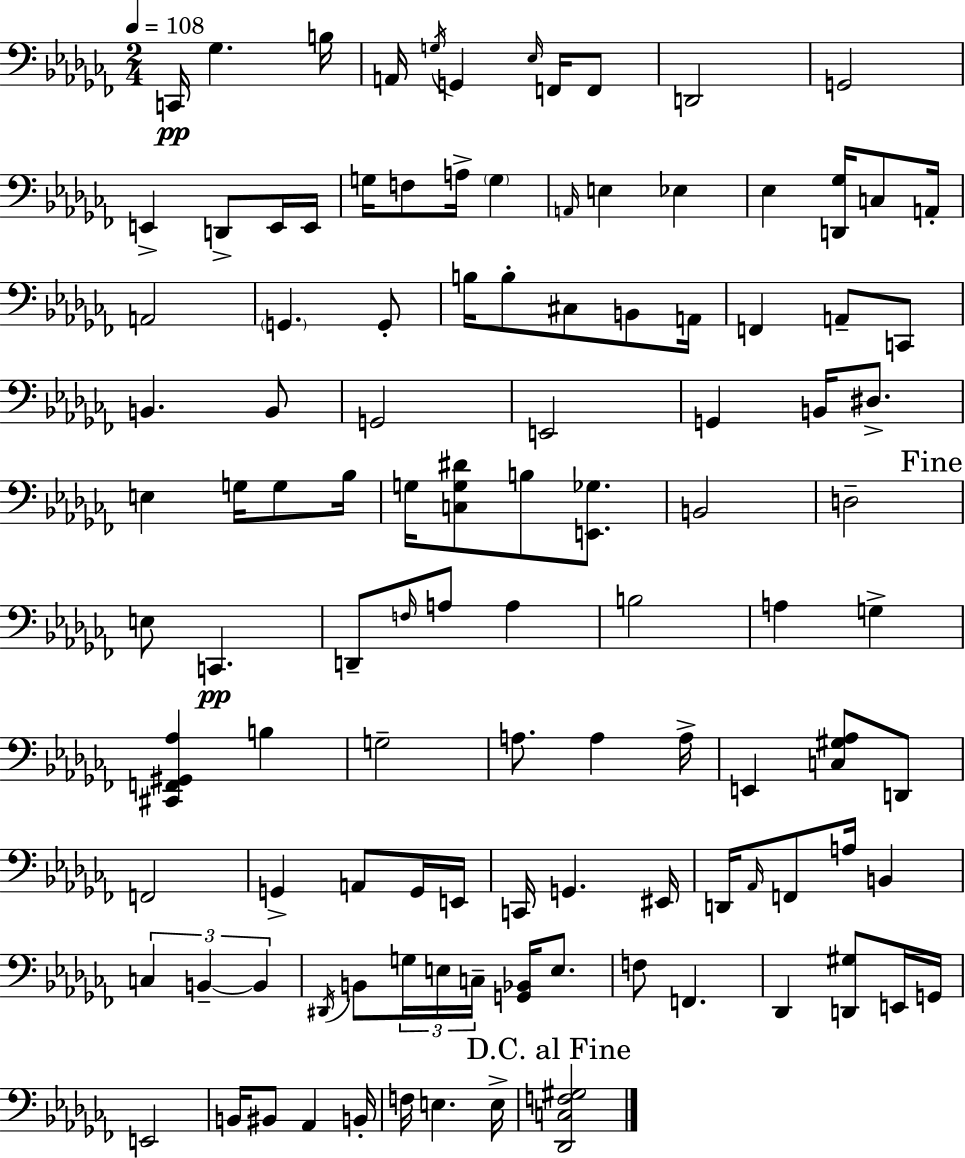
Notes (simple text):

C2/s Gb3/q. B3/s A2/s {G3/s} G2/q {Eb3/s} F2/s F2/e D2/h G2/h E2/q D2/e E2/s E2/s G3/s F3/e A3/s G3/q {A2/s} E3/q Eb3/q Eb3/q [D2,Gb3]/s C3/e A2/s A2/h G2/q. G2/e B3/s B3/e C#3/e B2/e A2/s F2/q A2/e C2/e B2/q. B2/e G2/h E2/h G2/q B2/s D#3/e. E3/q G3/s G3/e Bb3/s G3/s [C3,G3,D#4]/e B3/e [E2,Gb3]/e. B2/h D3/h E3/e C2/q. D2/e {F3/s} A3/e A3/q B3/h A3/q G3/q [C#2,F2,G#2,Ab3]/q B3/q G3/h A3/e. A3/q A3/s E2/q [C3,G#3,Ab3]/e D2/e F2/h G2/q A2/e G2/s E2/s C2/s G2/q. E#2/s D2/s {Ab2/s} F2/e A3/s B2/q 3(C3/q B2/q B2/q) {D#2/s} B2/e 3(G3/s E3/s C3/s) [G2,Bb2]/s E3/e. F3/e F2/q. Db2/q [D2,G#3]/e E2/s G2/s E2/h B2/s B#2/e Ab2/q B2/s F3/s E3/q. E3/s [Db2,C3,F3,G#3]/h